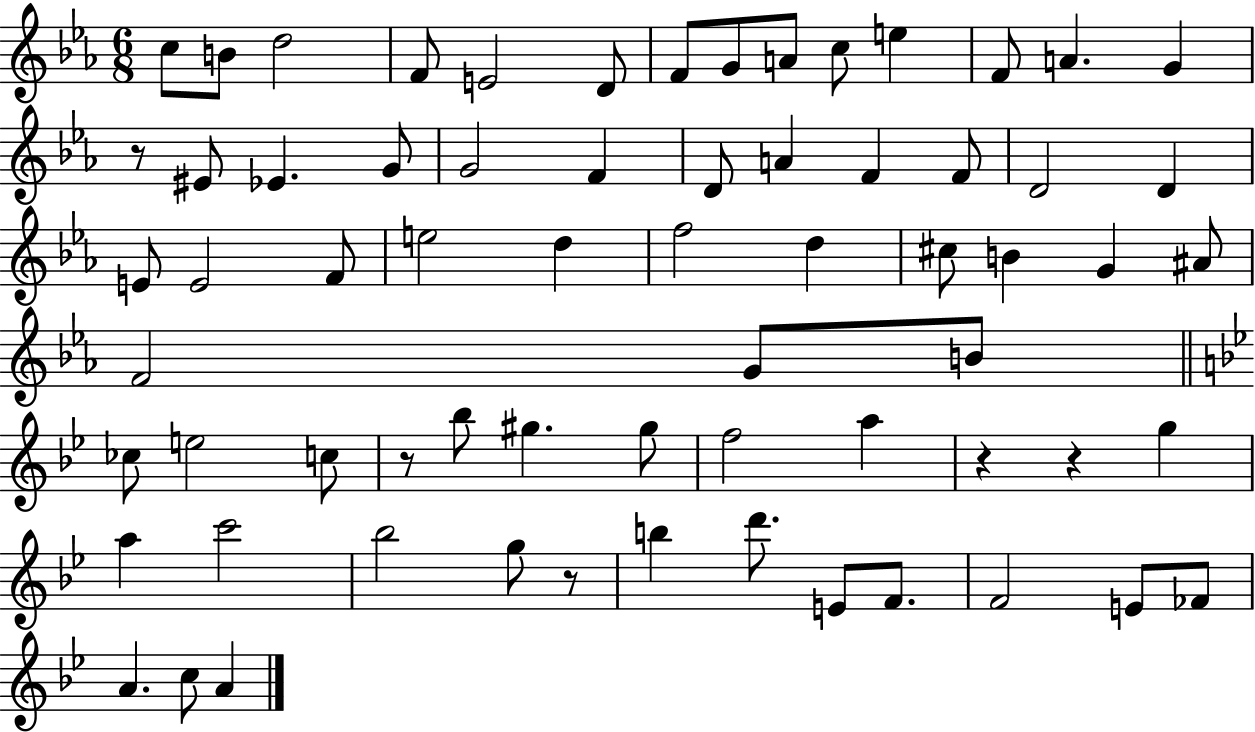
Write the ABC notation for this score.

X:1
T:
M:6/8
L:1/8
K:Eb
c =B d4 | F =E4 D | F G =A c =e2 | F =A3 G2 |
z ^E _E3 G | G4 F2 | D =A2 F2 F | D4 D2 |
=E =E4 F | =e4 d2 | f4 d2 | ^c =B2 G2 ^A |
F4 G =B ||
K:Bb
_c =e4 =c | z b ^g3 ^g | f4 a2 | z2 z2 g2 |
a2 c'4 | b4 g z | =b2 d'3/2 =E F3/2 | F4 =E _F |
A3 c A2 |]